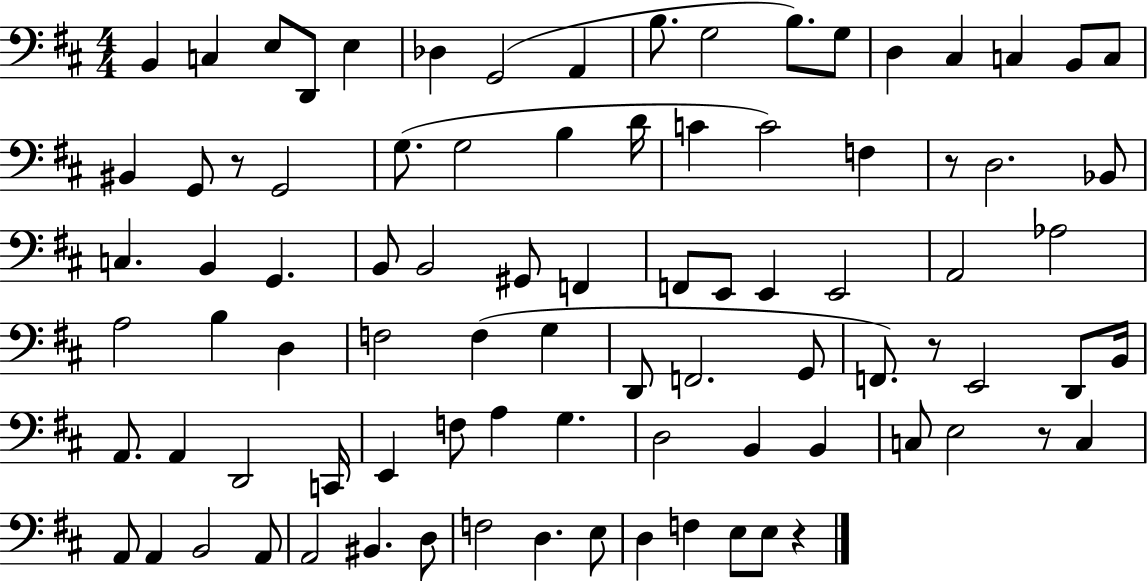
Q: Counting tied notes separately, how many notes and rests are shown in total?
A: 88